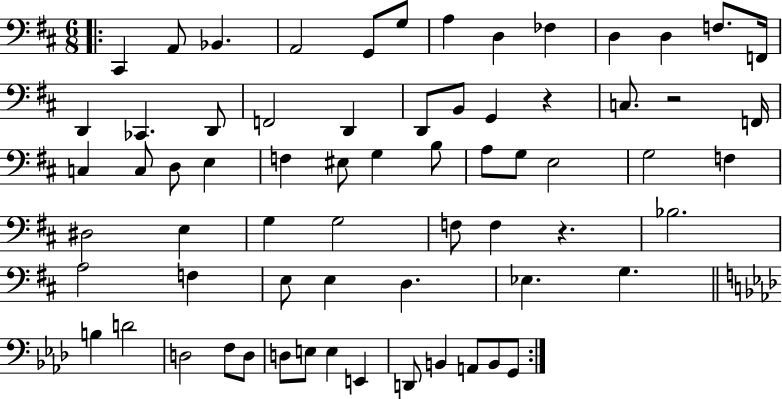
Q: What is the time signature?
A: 6/8